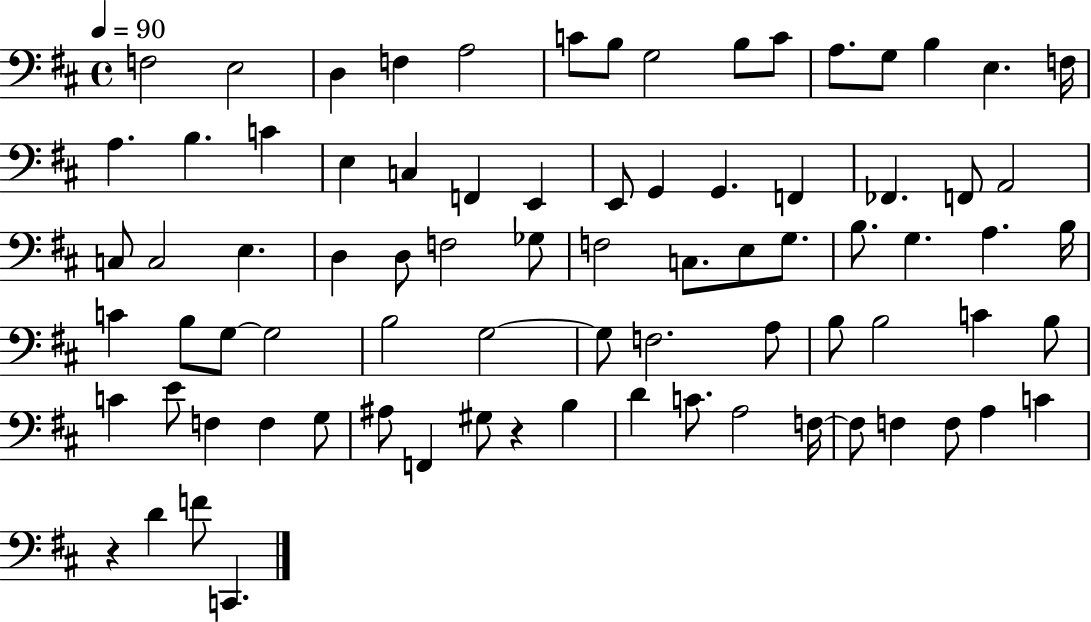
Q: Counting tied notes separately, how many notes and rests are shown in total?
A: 80